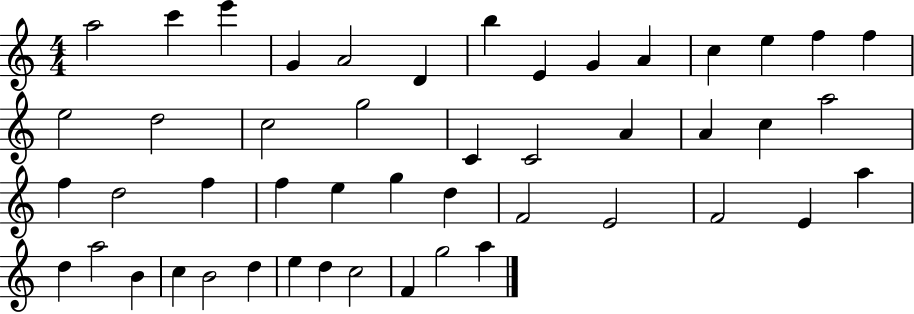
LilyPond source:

{
  \clef treble
  \numericTimeSignature
  \time 4/4
  \key c \major
  a''2 c'''4 e'''4 | g'4 a'2 d'4 | b''4 e'4 g'4 a'4 | c''4 e''4 f''4 f''4 | \break e''2 d''2 | c''2 g''2 | c'4 c'2 a'4 | a'4 c''4 a''2 | \break f''4 d''2 f''4 | f''4 e''4 g''4 d''4 | f'2 e'2 | f'2 e'4 a''4 | \break d''4 a''2 b'4 | c''4 b'2 d''4 | e''4 d''4 c''2 | f'4 g''2 a''4 | \break \bar "|."
}